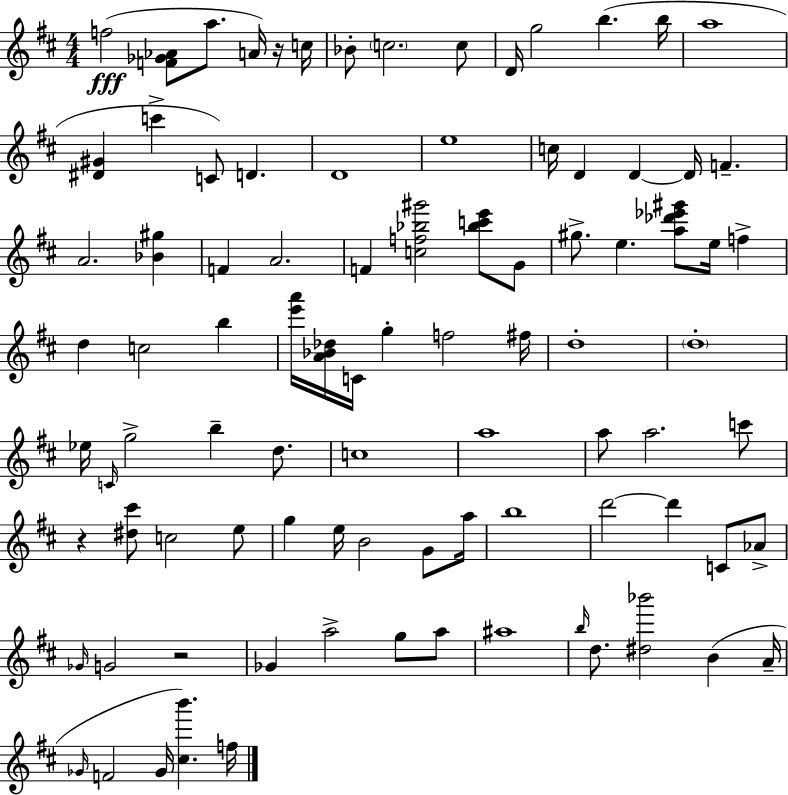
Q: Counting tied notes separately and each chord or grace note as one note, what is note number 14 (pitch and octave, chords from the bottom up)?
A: [D#4,G#4]